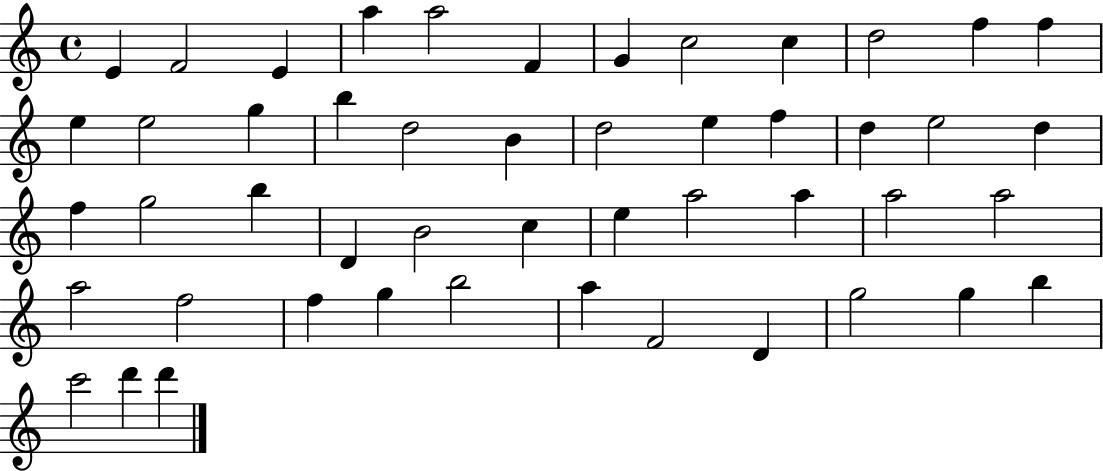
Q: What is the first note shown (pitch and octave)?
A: E4